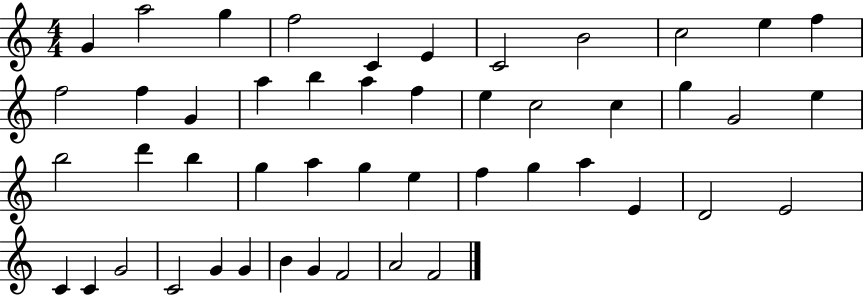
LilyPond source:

{
  \clef treble
  \numericTimeSignature
  \time 4/4
  \key c \major
  g'4 a''2 g''4 | f''2 c'4 e'4 | c'2 b'2 | c''2 e''4 f''4 | \break f''2 f''4 g'4 | a''4 b''4 a''4 f''4 | e''4 c''2 c''4 | g''4 g'2 e''4 | \break b''2 d'''4 b''4 | g''4 a''4 g''4 e''4 | f''4 g''4 a''4 e'4 | d'2 e'2 | \break c'4 c'4 g'2 | c'2 g'4 g'4 | b'4 g'4 f'2 | a'2 f'2 | \break \bar "|."
}